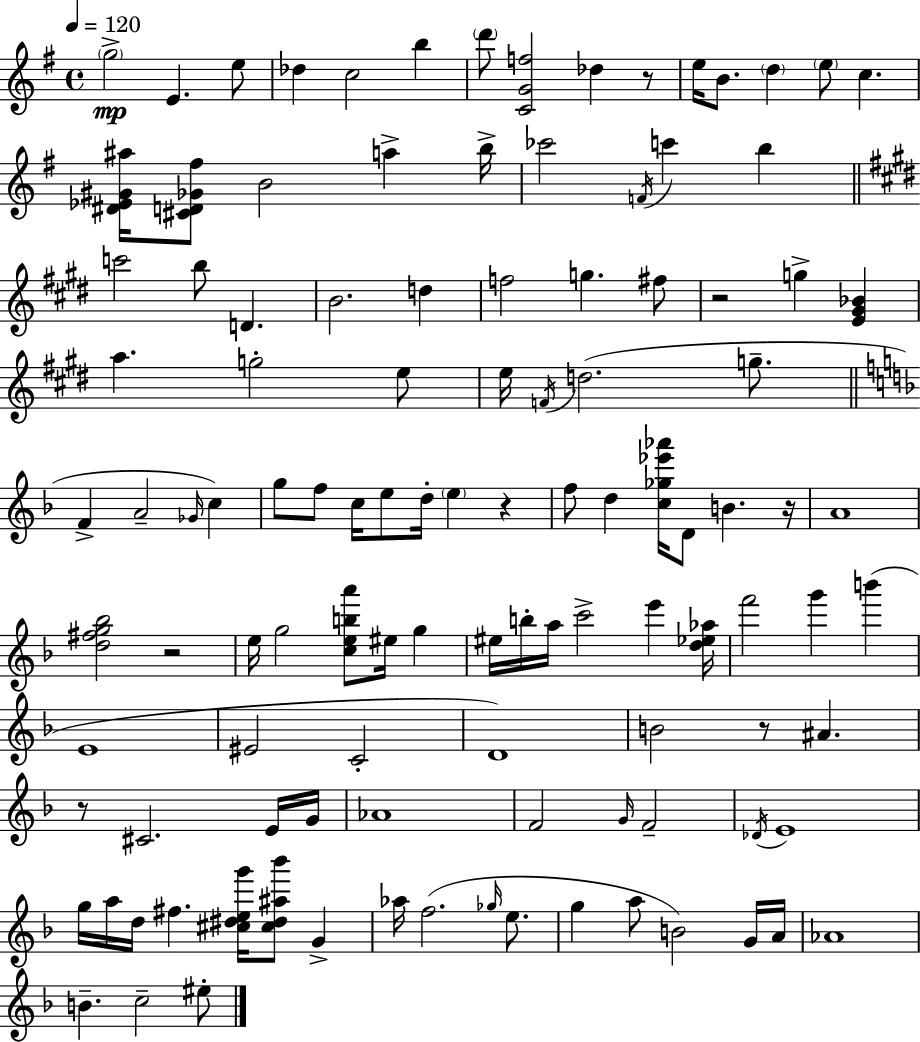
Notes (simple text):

G5/h E4/q. E5/e Db5/q C5/h B5/q D6/e [C4,G4,F5]/h Db5/q R/e E5/s B4/e. D5/q E5/e C5/q. [D#4,Eb4,G#4,A#5]/s [C#4,D4,Gb4,F#5]/e B4/h A5/q B5/s Cb6/h {F4/s} C6/q B5/q C6/h B5/e D4/q. B4/h. D5/q F5/h G5/q. F#5/e R/h G5/q [E4,G#4,Bb4]/q A5/q. G5/h E5/e E5/s {F4/s} D5/h. G5/e. F4/q A4/h {Gb4/s} C5/q G5/e F5/e C5/s E5/e D5/s E5/q R/q F5/e D5/q [C5,Gb5,Eb6,Ab6]/s D4/e B4/q. R/s A4/w [D5,F#5,G5,Bb5]/h R/h E5/s G5/h [C5,E5,B5,A6]/e E#5/s G5/q E#5/s B5/s A5/s C6/h E6/q [D5,Eb5,Ab5]/s F6/h G6/q B6/q E4/w E#4/h C4/h D4/w B4/h R/e A#4/q. R/e C#4/h. E4/s G4/s Ab4/w F4/h {G4/s} F4/h {Db4/s} E4/w G5/s A5/s D5/s F#5/q. [C#5,D#5,E5,G6]/s [C#5,D#5,A#5,Bb6]/e G4/q Ab5/s F5/h. {Gb5/s} E5/e. G5/q A5/e B4/h G4/s A4/s Ab4/w B4/q. C5/h E#5/e